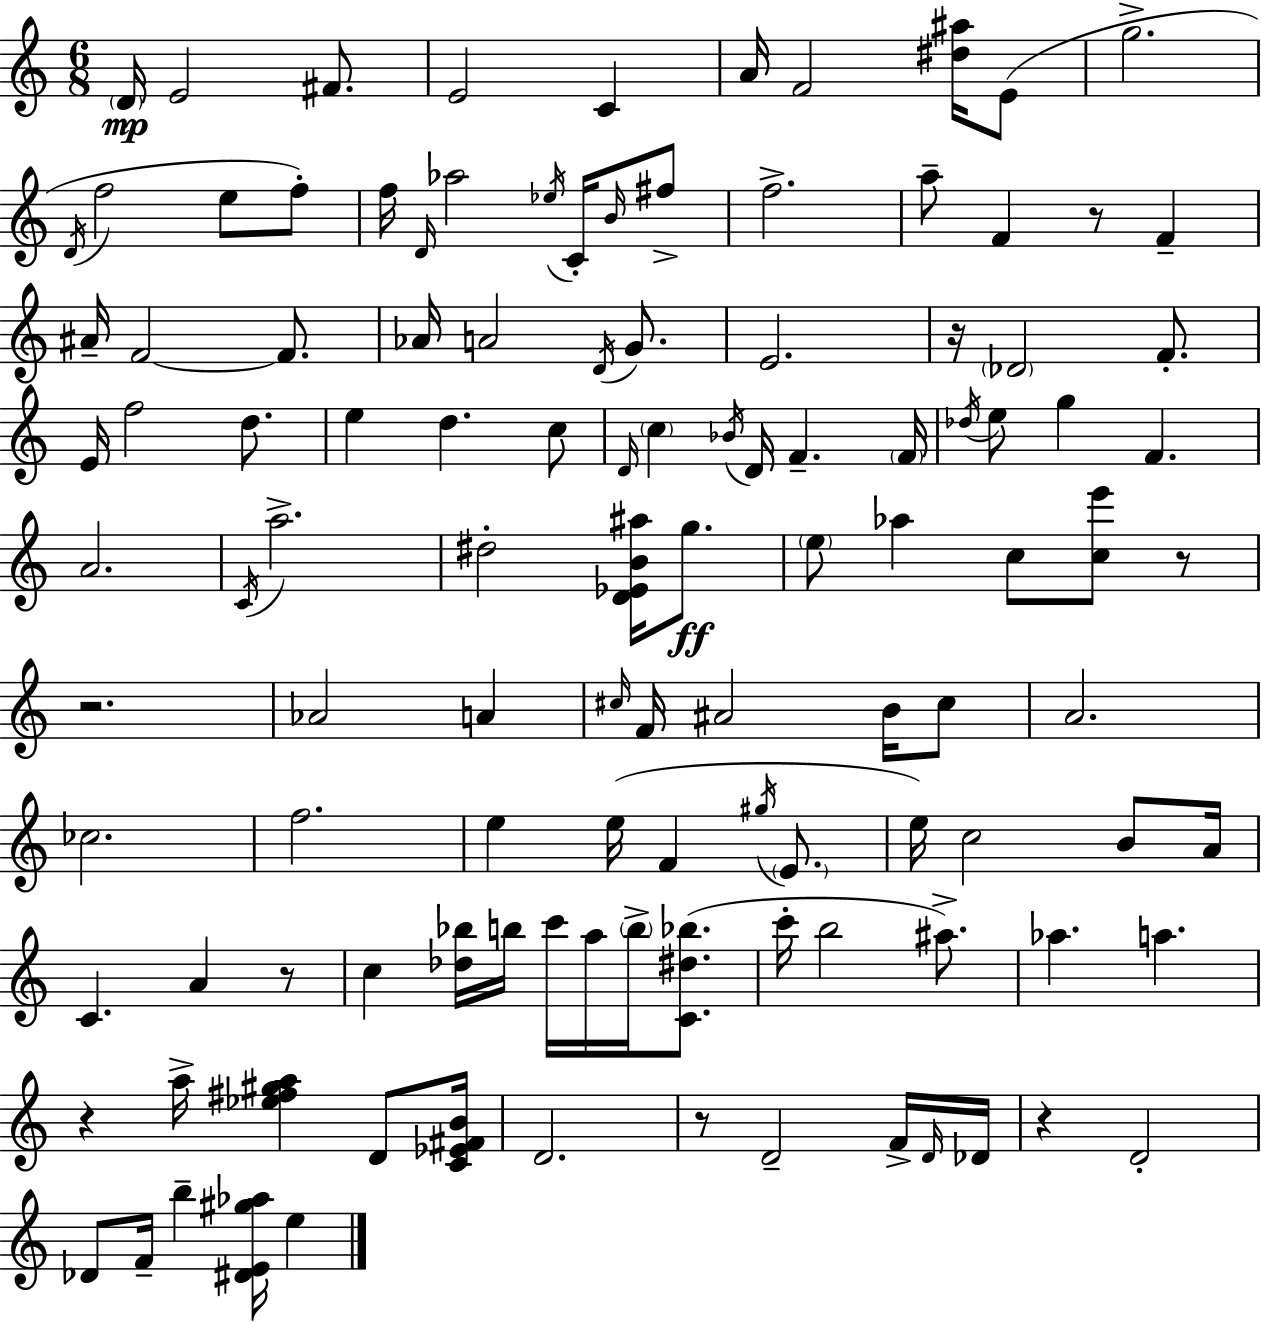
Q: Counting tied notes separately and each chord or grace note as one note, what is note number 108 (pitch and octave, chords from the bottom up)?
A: [D#4,E4,G#5,Ab5]